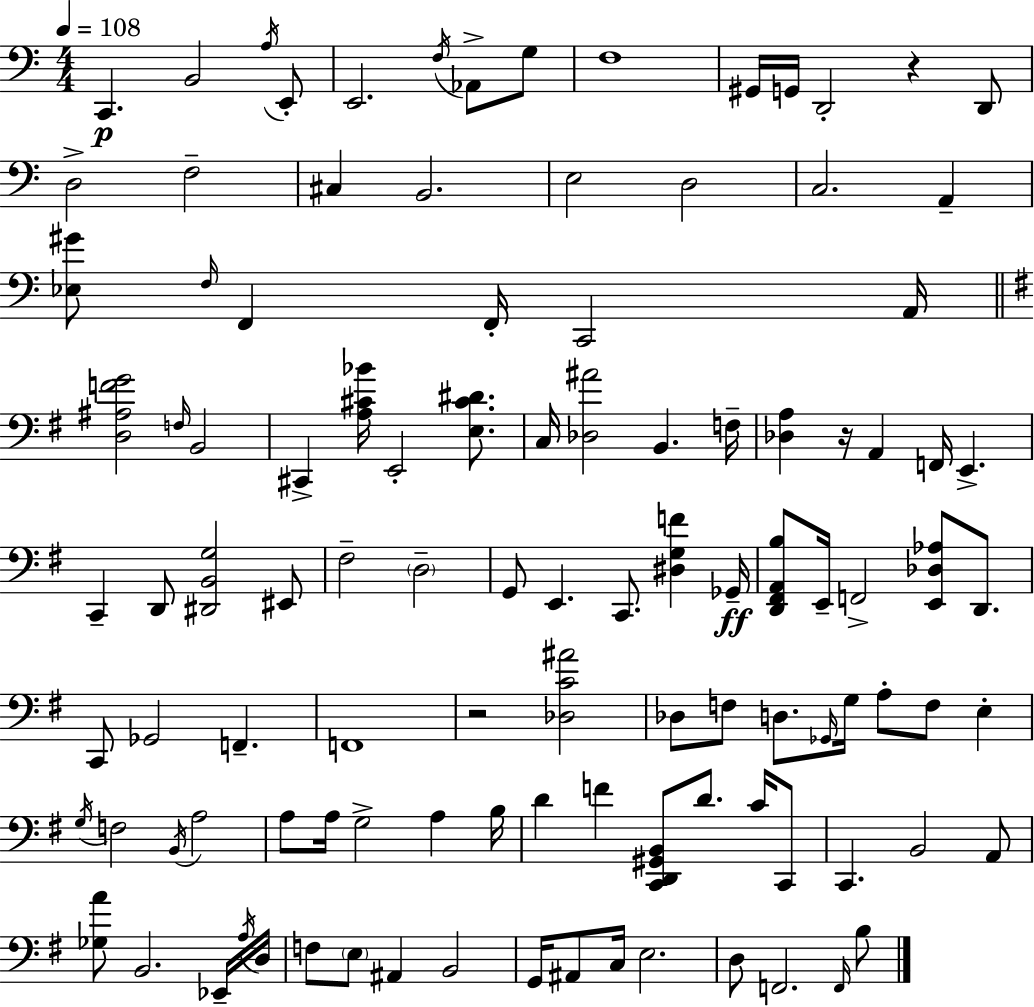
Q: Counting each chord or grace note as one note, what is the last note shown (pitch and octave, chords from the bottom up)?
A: B3